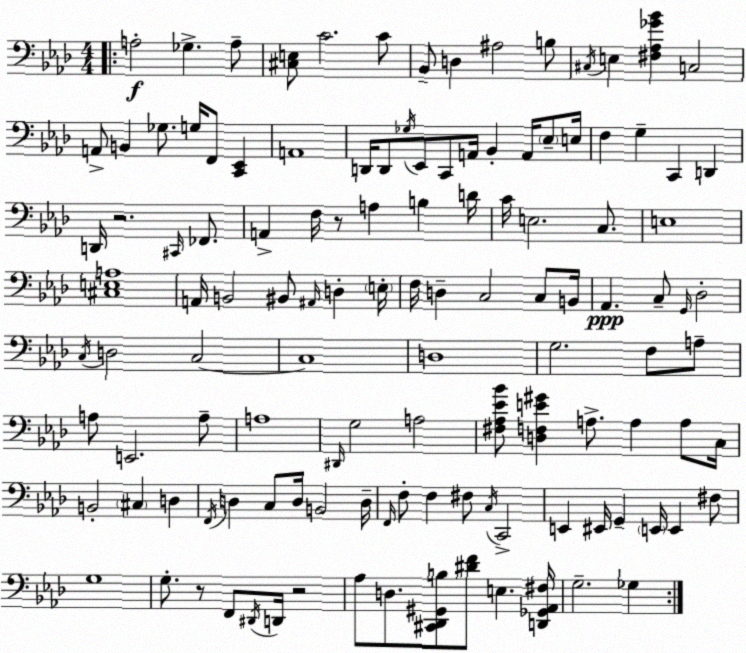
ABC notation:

X:1
T:
M:4/4
L:1/8
K:Fm clef=bass
|: !f!.=A,4 !accent!_G,3 !tenuto!=A, | [^C,=E,] =C6 =C | !tenuto!B,, =D,2 ^A,4 =B, | {/^C,/2} =E,2 [^F,A,_GB]2 =C,4 |
!accent!=A,, =B,,2 _G,3/2 =G,/2 F,, [C,,E,,]2 | =A,,8 | =D,,/2 =D,, {/_G,/2} E,, C,, =A,,/2 .B,,2 =A,,/2 !tenuto!E, =E,/2 | F,2 !tenuto!G,2 C,,2 =D,,2 |
=D,,/2 z6 {^C,,/2} _F,,3/2 | !accent!=A,,2 F,/2 z =A,2 =B,2 =D/2 | C/2 =E,6 C,3/2 | =E,8 |
[^C,=E,=A,]8 | =A,,/2 =B,,4 ^B,, {^A,,/2} .=D,2 .=E,/2 | F,/2 !tenuto!=D,2 C,4 C, =B,,/2 | !ppp!A,,3 !tenuto!C, {G,,/2} .D,4 |
{/C,/2} =D,4 C,4- | C,8 | =D,8 | G,6 F, !tenuto!=A, |
=A, =E,,6 !tenuto!=A, | =A,8 | {^D,,/2} G,4 =A,4 | [^F,A,EB] [=D,=F,=E^G]2 !accent!=A,3/2 =A,2 =A, C,/2 |
.=B,,4 ^C,2 =D,2 | {/F,,/2} =D,2 C, =D,/2 =B,,4 !tenuto!=D,/2 | {F,,/2} .F, F,2 ^F, {/C,/2} !accent!C,,4 | =E,,2 ^E,,/2 !tenuto!G,,2 =E,,/2 =E,,2 ^F, |
G,8 | .G,3/2 z F,, {/^D,,/2} =D,,/2 z4 | A, =D,3/2 [^C,,_D,,^G,,=B,] [^DF] =E,3 [=D,,_G,,A,,^F,]/2 | !tenuto!G,6 _G,2 :|